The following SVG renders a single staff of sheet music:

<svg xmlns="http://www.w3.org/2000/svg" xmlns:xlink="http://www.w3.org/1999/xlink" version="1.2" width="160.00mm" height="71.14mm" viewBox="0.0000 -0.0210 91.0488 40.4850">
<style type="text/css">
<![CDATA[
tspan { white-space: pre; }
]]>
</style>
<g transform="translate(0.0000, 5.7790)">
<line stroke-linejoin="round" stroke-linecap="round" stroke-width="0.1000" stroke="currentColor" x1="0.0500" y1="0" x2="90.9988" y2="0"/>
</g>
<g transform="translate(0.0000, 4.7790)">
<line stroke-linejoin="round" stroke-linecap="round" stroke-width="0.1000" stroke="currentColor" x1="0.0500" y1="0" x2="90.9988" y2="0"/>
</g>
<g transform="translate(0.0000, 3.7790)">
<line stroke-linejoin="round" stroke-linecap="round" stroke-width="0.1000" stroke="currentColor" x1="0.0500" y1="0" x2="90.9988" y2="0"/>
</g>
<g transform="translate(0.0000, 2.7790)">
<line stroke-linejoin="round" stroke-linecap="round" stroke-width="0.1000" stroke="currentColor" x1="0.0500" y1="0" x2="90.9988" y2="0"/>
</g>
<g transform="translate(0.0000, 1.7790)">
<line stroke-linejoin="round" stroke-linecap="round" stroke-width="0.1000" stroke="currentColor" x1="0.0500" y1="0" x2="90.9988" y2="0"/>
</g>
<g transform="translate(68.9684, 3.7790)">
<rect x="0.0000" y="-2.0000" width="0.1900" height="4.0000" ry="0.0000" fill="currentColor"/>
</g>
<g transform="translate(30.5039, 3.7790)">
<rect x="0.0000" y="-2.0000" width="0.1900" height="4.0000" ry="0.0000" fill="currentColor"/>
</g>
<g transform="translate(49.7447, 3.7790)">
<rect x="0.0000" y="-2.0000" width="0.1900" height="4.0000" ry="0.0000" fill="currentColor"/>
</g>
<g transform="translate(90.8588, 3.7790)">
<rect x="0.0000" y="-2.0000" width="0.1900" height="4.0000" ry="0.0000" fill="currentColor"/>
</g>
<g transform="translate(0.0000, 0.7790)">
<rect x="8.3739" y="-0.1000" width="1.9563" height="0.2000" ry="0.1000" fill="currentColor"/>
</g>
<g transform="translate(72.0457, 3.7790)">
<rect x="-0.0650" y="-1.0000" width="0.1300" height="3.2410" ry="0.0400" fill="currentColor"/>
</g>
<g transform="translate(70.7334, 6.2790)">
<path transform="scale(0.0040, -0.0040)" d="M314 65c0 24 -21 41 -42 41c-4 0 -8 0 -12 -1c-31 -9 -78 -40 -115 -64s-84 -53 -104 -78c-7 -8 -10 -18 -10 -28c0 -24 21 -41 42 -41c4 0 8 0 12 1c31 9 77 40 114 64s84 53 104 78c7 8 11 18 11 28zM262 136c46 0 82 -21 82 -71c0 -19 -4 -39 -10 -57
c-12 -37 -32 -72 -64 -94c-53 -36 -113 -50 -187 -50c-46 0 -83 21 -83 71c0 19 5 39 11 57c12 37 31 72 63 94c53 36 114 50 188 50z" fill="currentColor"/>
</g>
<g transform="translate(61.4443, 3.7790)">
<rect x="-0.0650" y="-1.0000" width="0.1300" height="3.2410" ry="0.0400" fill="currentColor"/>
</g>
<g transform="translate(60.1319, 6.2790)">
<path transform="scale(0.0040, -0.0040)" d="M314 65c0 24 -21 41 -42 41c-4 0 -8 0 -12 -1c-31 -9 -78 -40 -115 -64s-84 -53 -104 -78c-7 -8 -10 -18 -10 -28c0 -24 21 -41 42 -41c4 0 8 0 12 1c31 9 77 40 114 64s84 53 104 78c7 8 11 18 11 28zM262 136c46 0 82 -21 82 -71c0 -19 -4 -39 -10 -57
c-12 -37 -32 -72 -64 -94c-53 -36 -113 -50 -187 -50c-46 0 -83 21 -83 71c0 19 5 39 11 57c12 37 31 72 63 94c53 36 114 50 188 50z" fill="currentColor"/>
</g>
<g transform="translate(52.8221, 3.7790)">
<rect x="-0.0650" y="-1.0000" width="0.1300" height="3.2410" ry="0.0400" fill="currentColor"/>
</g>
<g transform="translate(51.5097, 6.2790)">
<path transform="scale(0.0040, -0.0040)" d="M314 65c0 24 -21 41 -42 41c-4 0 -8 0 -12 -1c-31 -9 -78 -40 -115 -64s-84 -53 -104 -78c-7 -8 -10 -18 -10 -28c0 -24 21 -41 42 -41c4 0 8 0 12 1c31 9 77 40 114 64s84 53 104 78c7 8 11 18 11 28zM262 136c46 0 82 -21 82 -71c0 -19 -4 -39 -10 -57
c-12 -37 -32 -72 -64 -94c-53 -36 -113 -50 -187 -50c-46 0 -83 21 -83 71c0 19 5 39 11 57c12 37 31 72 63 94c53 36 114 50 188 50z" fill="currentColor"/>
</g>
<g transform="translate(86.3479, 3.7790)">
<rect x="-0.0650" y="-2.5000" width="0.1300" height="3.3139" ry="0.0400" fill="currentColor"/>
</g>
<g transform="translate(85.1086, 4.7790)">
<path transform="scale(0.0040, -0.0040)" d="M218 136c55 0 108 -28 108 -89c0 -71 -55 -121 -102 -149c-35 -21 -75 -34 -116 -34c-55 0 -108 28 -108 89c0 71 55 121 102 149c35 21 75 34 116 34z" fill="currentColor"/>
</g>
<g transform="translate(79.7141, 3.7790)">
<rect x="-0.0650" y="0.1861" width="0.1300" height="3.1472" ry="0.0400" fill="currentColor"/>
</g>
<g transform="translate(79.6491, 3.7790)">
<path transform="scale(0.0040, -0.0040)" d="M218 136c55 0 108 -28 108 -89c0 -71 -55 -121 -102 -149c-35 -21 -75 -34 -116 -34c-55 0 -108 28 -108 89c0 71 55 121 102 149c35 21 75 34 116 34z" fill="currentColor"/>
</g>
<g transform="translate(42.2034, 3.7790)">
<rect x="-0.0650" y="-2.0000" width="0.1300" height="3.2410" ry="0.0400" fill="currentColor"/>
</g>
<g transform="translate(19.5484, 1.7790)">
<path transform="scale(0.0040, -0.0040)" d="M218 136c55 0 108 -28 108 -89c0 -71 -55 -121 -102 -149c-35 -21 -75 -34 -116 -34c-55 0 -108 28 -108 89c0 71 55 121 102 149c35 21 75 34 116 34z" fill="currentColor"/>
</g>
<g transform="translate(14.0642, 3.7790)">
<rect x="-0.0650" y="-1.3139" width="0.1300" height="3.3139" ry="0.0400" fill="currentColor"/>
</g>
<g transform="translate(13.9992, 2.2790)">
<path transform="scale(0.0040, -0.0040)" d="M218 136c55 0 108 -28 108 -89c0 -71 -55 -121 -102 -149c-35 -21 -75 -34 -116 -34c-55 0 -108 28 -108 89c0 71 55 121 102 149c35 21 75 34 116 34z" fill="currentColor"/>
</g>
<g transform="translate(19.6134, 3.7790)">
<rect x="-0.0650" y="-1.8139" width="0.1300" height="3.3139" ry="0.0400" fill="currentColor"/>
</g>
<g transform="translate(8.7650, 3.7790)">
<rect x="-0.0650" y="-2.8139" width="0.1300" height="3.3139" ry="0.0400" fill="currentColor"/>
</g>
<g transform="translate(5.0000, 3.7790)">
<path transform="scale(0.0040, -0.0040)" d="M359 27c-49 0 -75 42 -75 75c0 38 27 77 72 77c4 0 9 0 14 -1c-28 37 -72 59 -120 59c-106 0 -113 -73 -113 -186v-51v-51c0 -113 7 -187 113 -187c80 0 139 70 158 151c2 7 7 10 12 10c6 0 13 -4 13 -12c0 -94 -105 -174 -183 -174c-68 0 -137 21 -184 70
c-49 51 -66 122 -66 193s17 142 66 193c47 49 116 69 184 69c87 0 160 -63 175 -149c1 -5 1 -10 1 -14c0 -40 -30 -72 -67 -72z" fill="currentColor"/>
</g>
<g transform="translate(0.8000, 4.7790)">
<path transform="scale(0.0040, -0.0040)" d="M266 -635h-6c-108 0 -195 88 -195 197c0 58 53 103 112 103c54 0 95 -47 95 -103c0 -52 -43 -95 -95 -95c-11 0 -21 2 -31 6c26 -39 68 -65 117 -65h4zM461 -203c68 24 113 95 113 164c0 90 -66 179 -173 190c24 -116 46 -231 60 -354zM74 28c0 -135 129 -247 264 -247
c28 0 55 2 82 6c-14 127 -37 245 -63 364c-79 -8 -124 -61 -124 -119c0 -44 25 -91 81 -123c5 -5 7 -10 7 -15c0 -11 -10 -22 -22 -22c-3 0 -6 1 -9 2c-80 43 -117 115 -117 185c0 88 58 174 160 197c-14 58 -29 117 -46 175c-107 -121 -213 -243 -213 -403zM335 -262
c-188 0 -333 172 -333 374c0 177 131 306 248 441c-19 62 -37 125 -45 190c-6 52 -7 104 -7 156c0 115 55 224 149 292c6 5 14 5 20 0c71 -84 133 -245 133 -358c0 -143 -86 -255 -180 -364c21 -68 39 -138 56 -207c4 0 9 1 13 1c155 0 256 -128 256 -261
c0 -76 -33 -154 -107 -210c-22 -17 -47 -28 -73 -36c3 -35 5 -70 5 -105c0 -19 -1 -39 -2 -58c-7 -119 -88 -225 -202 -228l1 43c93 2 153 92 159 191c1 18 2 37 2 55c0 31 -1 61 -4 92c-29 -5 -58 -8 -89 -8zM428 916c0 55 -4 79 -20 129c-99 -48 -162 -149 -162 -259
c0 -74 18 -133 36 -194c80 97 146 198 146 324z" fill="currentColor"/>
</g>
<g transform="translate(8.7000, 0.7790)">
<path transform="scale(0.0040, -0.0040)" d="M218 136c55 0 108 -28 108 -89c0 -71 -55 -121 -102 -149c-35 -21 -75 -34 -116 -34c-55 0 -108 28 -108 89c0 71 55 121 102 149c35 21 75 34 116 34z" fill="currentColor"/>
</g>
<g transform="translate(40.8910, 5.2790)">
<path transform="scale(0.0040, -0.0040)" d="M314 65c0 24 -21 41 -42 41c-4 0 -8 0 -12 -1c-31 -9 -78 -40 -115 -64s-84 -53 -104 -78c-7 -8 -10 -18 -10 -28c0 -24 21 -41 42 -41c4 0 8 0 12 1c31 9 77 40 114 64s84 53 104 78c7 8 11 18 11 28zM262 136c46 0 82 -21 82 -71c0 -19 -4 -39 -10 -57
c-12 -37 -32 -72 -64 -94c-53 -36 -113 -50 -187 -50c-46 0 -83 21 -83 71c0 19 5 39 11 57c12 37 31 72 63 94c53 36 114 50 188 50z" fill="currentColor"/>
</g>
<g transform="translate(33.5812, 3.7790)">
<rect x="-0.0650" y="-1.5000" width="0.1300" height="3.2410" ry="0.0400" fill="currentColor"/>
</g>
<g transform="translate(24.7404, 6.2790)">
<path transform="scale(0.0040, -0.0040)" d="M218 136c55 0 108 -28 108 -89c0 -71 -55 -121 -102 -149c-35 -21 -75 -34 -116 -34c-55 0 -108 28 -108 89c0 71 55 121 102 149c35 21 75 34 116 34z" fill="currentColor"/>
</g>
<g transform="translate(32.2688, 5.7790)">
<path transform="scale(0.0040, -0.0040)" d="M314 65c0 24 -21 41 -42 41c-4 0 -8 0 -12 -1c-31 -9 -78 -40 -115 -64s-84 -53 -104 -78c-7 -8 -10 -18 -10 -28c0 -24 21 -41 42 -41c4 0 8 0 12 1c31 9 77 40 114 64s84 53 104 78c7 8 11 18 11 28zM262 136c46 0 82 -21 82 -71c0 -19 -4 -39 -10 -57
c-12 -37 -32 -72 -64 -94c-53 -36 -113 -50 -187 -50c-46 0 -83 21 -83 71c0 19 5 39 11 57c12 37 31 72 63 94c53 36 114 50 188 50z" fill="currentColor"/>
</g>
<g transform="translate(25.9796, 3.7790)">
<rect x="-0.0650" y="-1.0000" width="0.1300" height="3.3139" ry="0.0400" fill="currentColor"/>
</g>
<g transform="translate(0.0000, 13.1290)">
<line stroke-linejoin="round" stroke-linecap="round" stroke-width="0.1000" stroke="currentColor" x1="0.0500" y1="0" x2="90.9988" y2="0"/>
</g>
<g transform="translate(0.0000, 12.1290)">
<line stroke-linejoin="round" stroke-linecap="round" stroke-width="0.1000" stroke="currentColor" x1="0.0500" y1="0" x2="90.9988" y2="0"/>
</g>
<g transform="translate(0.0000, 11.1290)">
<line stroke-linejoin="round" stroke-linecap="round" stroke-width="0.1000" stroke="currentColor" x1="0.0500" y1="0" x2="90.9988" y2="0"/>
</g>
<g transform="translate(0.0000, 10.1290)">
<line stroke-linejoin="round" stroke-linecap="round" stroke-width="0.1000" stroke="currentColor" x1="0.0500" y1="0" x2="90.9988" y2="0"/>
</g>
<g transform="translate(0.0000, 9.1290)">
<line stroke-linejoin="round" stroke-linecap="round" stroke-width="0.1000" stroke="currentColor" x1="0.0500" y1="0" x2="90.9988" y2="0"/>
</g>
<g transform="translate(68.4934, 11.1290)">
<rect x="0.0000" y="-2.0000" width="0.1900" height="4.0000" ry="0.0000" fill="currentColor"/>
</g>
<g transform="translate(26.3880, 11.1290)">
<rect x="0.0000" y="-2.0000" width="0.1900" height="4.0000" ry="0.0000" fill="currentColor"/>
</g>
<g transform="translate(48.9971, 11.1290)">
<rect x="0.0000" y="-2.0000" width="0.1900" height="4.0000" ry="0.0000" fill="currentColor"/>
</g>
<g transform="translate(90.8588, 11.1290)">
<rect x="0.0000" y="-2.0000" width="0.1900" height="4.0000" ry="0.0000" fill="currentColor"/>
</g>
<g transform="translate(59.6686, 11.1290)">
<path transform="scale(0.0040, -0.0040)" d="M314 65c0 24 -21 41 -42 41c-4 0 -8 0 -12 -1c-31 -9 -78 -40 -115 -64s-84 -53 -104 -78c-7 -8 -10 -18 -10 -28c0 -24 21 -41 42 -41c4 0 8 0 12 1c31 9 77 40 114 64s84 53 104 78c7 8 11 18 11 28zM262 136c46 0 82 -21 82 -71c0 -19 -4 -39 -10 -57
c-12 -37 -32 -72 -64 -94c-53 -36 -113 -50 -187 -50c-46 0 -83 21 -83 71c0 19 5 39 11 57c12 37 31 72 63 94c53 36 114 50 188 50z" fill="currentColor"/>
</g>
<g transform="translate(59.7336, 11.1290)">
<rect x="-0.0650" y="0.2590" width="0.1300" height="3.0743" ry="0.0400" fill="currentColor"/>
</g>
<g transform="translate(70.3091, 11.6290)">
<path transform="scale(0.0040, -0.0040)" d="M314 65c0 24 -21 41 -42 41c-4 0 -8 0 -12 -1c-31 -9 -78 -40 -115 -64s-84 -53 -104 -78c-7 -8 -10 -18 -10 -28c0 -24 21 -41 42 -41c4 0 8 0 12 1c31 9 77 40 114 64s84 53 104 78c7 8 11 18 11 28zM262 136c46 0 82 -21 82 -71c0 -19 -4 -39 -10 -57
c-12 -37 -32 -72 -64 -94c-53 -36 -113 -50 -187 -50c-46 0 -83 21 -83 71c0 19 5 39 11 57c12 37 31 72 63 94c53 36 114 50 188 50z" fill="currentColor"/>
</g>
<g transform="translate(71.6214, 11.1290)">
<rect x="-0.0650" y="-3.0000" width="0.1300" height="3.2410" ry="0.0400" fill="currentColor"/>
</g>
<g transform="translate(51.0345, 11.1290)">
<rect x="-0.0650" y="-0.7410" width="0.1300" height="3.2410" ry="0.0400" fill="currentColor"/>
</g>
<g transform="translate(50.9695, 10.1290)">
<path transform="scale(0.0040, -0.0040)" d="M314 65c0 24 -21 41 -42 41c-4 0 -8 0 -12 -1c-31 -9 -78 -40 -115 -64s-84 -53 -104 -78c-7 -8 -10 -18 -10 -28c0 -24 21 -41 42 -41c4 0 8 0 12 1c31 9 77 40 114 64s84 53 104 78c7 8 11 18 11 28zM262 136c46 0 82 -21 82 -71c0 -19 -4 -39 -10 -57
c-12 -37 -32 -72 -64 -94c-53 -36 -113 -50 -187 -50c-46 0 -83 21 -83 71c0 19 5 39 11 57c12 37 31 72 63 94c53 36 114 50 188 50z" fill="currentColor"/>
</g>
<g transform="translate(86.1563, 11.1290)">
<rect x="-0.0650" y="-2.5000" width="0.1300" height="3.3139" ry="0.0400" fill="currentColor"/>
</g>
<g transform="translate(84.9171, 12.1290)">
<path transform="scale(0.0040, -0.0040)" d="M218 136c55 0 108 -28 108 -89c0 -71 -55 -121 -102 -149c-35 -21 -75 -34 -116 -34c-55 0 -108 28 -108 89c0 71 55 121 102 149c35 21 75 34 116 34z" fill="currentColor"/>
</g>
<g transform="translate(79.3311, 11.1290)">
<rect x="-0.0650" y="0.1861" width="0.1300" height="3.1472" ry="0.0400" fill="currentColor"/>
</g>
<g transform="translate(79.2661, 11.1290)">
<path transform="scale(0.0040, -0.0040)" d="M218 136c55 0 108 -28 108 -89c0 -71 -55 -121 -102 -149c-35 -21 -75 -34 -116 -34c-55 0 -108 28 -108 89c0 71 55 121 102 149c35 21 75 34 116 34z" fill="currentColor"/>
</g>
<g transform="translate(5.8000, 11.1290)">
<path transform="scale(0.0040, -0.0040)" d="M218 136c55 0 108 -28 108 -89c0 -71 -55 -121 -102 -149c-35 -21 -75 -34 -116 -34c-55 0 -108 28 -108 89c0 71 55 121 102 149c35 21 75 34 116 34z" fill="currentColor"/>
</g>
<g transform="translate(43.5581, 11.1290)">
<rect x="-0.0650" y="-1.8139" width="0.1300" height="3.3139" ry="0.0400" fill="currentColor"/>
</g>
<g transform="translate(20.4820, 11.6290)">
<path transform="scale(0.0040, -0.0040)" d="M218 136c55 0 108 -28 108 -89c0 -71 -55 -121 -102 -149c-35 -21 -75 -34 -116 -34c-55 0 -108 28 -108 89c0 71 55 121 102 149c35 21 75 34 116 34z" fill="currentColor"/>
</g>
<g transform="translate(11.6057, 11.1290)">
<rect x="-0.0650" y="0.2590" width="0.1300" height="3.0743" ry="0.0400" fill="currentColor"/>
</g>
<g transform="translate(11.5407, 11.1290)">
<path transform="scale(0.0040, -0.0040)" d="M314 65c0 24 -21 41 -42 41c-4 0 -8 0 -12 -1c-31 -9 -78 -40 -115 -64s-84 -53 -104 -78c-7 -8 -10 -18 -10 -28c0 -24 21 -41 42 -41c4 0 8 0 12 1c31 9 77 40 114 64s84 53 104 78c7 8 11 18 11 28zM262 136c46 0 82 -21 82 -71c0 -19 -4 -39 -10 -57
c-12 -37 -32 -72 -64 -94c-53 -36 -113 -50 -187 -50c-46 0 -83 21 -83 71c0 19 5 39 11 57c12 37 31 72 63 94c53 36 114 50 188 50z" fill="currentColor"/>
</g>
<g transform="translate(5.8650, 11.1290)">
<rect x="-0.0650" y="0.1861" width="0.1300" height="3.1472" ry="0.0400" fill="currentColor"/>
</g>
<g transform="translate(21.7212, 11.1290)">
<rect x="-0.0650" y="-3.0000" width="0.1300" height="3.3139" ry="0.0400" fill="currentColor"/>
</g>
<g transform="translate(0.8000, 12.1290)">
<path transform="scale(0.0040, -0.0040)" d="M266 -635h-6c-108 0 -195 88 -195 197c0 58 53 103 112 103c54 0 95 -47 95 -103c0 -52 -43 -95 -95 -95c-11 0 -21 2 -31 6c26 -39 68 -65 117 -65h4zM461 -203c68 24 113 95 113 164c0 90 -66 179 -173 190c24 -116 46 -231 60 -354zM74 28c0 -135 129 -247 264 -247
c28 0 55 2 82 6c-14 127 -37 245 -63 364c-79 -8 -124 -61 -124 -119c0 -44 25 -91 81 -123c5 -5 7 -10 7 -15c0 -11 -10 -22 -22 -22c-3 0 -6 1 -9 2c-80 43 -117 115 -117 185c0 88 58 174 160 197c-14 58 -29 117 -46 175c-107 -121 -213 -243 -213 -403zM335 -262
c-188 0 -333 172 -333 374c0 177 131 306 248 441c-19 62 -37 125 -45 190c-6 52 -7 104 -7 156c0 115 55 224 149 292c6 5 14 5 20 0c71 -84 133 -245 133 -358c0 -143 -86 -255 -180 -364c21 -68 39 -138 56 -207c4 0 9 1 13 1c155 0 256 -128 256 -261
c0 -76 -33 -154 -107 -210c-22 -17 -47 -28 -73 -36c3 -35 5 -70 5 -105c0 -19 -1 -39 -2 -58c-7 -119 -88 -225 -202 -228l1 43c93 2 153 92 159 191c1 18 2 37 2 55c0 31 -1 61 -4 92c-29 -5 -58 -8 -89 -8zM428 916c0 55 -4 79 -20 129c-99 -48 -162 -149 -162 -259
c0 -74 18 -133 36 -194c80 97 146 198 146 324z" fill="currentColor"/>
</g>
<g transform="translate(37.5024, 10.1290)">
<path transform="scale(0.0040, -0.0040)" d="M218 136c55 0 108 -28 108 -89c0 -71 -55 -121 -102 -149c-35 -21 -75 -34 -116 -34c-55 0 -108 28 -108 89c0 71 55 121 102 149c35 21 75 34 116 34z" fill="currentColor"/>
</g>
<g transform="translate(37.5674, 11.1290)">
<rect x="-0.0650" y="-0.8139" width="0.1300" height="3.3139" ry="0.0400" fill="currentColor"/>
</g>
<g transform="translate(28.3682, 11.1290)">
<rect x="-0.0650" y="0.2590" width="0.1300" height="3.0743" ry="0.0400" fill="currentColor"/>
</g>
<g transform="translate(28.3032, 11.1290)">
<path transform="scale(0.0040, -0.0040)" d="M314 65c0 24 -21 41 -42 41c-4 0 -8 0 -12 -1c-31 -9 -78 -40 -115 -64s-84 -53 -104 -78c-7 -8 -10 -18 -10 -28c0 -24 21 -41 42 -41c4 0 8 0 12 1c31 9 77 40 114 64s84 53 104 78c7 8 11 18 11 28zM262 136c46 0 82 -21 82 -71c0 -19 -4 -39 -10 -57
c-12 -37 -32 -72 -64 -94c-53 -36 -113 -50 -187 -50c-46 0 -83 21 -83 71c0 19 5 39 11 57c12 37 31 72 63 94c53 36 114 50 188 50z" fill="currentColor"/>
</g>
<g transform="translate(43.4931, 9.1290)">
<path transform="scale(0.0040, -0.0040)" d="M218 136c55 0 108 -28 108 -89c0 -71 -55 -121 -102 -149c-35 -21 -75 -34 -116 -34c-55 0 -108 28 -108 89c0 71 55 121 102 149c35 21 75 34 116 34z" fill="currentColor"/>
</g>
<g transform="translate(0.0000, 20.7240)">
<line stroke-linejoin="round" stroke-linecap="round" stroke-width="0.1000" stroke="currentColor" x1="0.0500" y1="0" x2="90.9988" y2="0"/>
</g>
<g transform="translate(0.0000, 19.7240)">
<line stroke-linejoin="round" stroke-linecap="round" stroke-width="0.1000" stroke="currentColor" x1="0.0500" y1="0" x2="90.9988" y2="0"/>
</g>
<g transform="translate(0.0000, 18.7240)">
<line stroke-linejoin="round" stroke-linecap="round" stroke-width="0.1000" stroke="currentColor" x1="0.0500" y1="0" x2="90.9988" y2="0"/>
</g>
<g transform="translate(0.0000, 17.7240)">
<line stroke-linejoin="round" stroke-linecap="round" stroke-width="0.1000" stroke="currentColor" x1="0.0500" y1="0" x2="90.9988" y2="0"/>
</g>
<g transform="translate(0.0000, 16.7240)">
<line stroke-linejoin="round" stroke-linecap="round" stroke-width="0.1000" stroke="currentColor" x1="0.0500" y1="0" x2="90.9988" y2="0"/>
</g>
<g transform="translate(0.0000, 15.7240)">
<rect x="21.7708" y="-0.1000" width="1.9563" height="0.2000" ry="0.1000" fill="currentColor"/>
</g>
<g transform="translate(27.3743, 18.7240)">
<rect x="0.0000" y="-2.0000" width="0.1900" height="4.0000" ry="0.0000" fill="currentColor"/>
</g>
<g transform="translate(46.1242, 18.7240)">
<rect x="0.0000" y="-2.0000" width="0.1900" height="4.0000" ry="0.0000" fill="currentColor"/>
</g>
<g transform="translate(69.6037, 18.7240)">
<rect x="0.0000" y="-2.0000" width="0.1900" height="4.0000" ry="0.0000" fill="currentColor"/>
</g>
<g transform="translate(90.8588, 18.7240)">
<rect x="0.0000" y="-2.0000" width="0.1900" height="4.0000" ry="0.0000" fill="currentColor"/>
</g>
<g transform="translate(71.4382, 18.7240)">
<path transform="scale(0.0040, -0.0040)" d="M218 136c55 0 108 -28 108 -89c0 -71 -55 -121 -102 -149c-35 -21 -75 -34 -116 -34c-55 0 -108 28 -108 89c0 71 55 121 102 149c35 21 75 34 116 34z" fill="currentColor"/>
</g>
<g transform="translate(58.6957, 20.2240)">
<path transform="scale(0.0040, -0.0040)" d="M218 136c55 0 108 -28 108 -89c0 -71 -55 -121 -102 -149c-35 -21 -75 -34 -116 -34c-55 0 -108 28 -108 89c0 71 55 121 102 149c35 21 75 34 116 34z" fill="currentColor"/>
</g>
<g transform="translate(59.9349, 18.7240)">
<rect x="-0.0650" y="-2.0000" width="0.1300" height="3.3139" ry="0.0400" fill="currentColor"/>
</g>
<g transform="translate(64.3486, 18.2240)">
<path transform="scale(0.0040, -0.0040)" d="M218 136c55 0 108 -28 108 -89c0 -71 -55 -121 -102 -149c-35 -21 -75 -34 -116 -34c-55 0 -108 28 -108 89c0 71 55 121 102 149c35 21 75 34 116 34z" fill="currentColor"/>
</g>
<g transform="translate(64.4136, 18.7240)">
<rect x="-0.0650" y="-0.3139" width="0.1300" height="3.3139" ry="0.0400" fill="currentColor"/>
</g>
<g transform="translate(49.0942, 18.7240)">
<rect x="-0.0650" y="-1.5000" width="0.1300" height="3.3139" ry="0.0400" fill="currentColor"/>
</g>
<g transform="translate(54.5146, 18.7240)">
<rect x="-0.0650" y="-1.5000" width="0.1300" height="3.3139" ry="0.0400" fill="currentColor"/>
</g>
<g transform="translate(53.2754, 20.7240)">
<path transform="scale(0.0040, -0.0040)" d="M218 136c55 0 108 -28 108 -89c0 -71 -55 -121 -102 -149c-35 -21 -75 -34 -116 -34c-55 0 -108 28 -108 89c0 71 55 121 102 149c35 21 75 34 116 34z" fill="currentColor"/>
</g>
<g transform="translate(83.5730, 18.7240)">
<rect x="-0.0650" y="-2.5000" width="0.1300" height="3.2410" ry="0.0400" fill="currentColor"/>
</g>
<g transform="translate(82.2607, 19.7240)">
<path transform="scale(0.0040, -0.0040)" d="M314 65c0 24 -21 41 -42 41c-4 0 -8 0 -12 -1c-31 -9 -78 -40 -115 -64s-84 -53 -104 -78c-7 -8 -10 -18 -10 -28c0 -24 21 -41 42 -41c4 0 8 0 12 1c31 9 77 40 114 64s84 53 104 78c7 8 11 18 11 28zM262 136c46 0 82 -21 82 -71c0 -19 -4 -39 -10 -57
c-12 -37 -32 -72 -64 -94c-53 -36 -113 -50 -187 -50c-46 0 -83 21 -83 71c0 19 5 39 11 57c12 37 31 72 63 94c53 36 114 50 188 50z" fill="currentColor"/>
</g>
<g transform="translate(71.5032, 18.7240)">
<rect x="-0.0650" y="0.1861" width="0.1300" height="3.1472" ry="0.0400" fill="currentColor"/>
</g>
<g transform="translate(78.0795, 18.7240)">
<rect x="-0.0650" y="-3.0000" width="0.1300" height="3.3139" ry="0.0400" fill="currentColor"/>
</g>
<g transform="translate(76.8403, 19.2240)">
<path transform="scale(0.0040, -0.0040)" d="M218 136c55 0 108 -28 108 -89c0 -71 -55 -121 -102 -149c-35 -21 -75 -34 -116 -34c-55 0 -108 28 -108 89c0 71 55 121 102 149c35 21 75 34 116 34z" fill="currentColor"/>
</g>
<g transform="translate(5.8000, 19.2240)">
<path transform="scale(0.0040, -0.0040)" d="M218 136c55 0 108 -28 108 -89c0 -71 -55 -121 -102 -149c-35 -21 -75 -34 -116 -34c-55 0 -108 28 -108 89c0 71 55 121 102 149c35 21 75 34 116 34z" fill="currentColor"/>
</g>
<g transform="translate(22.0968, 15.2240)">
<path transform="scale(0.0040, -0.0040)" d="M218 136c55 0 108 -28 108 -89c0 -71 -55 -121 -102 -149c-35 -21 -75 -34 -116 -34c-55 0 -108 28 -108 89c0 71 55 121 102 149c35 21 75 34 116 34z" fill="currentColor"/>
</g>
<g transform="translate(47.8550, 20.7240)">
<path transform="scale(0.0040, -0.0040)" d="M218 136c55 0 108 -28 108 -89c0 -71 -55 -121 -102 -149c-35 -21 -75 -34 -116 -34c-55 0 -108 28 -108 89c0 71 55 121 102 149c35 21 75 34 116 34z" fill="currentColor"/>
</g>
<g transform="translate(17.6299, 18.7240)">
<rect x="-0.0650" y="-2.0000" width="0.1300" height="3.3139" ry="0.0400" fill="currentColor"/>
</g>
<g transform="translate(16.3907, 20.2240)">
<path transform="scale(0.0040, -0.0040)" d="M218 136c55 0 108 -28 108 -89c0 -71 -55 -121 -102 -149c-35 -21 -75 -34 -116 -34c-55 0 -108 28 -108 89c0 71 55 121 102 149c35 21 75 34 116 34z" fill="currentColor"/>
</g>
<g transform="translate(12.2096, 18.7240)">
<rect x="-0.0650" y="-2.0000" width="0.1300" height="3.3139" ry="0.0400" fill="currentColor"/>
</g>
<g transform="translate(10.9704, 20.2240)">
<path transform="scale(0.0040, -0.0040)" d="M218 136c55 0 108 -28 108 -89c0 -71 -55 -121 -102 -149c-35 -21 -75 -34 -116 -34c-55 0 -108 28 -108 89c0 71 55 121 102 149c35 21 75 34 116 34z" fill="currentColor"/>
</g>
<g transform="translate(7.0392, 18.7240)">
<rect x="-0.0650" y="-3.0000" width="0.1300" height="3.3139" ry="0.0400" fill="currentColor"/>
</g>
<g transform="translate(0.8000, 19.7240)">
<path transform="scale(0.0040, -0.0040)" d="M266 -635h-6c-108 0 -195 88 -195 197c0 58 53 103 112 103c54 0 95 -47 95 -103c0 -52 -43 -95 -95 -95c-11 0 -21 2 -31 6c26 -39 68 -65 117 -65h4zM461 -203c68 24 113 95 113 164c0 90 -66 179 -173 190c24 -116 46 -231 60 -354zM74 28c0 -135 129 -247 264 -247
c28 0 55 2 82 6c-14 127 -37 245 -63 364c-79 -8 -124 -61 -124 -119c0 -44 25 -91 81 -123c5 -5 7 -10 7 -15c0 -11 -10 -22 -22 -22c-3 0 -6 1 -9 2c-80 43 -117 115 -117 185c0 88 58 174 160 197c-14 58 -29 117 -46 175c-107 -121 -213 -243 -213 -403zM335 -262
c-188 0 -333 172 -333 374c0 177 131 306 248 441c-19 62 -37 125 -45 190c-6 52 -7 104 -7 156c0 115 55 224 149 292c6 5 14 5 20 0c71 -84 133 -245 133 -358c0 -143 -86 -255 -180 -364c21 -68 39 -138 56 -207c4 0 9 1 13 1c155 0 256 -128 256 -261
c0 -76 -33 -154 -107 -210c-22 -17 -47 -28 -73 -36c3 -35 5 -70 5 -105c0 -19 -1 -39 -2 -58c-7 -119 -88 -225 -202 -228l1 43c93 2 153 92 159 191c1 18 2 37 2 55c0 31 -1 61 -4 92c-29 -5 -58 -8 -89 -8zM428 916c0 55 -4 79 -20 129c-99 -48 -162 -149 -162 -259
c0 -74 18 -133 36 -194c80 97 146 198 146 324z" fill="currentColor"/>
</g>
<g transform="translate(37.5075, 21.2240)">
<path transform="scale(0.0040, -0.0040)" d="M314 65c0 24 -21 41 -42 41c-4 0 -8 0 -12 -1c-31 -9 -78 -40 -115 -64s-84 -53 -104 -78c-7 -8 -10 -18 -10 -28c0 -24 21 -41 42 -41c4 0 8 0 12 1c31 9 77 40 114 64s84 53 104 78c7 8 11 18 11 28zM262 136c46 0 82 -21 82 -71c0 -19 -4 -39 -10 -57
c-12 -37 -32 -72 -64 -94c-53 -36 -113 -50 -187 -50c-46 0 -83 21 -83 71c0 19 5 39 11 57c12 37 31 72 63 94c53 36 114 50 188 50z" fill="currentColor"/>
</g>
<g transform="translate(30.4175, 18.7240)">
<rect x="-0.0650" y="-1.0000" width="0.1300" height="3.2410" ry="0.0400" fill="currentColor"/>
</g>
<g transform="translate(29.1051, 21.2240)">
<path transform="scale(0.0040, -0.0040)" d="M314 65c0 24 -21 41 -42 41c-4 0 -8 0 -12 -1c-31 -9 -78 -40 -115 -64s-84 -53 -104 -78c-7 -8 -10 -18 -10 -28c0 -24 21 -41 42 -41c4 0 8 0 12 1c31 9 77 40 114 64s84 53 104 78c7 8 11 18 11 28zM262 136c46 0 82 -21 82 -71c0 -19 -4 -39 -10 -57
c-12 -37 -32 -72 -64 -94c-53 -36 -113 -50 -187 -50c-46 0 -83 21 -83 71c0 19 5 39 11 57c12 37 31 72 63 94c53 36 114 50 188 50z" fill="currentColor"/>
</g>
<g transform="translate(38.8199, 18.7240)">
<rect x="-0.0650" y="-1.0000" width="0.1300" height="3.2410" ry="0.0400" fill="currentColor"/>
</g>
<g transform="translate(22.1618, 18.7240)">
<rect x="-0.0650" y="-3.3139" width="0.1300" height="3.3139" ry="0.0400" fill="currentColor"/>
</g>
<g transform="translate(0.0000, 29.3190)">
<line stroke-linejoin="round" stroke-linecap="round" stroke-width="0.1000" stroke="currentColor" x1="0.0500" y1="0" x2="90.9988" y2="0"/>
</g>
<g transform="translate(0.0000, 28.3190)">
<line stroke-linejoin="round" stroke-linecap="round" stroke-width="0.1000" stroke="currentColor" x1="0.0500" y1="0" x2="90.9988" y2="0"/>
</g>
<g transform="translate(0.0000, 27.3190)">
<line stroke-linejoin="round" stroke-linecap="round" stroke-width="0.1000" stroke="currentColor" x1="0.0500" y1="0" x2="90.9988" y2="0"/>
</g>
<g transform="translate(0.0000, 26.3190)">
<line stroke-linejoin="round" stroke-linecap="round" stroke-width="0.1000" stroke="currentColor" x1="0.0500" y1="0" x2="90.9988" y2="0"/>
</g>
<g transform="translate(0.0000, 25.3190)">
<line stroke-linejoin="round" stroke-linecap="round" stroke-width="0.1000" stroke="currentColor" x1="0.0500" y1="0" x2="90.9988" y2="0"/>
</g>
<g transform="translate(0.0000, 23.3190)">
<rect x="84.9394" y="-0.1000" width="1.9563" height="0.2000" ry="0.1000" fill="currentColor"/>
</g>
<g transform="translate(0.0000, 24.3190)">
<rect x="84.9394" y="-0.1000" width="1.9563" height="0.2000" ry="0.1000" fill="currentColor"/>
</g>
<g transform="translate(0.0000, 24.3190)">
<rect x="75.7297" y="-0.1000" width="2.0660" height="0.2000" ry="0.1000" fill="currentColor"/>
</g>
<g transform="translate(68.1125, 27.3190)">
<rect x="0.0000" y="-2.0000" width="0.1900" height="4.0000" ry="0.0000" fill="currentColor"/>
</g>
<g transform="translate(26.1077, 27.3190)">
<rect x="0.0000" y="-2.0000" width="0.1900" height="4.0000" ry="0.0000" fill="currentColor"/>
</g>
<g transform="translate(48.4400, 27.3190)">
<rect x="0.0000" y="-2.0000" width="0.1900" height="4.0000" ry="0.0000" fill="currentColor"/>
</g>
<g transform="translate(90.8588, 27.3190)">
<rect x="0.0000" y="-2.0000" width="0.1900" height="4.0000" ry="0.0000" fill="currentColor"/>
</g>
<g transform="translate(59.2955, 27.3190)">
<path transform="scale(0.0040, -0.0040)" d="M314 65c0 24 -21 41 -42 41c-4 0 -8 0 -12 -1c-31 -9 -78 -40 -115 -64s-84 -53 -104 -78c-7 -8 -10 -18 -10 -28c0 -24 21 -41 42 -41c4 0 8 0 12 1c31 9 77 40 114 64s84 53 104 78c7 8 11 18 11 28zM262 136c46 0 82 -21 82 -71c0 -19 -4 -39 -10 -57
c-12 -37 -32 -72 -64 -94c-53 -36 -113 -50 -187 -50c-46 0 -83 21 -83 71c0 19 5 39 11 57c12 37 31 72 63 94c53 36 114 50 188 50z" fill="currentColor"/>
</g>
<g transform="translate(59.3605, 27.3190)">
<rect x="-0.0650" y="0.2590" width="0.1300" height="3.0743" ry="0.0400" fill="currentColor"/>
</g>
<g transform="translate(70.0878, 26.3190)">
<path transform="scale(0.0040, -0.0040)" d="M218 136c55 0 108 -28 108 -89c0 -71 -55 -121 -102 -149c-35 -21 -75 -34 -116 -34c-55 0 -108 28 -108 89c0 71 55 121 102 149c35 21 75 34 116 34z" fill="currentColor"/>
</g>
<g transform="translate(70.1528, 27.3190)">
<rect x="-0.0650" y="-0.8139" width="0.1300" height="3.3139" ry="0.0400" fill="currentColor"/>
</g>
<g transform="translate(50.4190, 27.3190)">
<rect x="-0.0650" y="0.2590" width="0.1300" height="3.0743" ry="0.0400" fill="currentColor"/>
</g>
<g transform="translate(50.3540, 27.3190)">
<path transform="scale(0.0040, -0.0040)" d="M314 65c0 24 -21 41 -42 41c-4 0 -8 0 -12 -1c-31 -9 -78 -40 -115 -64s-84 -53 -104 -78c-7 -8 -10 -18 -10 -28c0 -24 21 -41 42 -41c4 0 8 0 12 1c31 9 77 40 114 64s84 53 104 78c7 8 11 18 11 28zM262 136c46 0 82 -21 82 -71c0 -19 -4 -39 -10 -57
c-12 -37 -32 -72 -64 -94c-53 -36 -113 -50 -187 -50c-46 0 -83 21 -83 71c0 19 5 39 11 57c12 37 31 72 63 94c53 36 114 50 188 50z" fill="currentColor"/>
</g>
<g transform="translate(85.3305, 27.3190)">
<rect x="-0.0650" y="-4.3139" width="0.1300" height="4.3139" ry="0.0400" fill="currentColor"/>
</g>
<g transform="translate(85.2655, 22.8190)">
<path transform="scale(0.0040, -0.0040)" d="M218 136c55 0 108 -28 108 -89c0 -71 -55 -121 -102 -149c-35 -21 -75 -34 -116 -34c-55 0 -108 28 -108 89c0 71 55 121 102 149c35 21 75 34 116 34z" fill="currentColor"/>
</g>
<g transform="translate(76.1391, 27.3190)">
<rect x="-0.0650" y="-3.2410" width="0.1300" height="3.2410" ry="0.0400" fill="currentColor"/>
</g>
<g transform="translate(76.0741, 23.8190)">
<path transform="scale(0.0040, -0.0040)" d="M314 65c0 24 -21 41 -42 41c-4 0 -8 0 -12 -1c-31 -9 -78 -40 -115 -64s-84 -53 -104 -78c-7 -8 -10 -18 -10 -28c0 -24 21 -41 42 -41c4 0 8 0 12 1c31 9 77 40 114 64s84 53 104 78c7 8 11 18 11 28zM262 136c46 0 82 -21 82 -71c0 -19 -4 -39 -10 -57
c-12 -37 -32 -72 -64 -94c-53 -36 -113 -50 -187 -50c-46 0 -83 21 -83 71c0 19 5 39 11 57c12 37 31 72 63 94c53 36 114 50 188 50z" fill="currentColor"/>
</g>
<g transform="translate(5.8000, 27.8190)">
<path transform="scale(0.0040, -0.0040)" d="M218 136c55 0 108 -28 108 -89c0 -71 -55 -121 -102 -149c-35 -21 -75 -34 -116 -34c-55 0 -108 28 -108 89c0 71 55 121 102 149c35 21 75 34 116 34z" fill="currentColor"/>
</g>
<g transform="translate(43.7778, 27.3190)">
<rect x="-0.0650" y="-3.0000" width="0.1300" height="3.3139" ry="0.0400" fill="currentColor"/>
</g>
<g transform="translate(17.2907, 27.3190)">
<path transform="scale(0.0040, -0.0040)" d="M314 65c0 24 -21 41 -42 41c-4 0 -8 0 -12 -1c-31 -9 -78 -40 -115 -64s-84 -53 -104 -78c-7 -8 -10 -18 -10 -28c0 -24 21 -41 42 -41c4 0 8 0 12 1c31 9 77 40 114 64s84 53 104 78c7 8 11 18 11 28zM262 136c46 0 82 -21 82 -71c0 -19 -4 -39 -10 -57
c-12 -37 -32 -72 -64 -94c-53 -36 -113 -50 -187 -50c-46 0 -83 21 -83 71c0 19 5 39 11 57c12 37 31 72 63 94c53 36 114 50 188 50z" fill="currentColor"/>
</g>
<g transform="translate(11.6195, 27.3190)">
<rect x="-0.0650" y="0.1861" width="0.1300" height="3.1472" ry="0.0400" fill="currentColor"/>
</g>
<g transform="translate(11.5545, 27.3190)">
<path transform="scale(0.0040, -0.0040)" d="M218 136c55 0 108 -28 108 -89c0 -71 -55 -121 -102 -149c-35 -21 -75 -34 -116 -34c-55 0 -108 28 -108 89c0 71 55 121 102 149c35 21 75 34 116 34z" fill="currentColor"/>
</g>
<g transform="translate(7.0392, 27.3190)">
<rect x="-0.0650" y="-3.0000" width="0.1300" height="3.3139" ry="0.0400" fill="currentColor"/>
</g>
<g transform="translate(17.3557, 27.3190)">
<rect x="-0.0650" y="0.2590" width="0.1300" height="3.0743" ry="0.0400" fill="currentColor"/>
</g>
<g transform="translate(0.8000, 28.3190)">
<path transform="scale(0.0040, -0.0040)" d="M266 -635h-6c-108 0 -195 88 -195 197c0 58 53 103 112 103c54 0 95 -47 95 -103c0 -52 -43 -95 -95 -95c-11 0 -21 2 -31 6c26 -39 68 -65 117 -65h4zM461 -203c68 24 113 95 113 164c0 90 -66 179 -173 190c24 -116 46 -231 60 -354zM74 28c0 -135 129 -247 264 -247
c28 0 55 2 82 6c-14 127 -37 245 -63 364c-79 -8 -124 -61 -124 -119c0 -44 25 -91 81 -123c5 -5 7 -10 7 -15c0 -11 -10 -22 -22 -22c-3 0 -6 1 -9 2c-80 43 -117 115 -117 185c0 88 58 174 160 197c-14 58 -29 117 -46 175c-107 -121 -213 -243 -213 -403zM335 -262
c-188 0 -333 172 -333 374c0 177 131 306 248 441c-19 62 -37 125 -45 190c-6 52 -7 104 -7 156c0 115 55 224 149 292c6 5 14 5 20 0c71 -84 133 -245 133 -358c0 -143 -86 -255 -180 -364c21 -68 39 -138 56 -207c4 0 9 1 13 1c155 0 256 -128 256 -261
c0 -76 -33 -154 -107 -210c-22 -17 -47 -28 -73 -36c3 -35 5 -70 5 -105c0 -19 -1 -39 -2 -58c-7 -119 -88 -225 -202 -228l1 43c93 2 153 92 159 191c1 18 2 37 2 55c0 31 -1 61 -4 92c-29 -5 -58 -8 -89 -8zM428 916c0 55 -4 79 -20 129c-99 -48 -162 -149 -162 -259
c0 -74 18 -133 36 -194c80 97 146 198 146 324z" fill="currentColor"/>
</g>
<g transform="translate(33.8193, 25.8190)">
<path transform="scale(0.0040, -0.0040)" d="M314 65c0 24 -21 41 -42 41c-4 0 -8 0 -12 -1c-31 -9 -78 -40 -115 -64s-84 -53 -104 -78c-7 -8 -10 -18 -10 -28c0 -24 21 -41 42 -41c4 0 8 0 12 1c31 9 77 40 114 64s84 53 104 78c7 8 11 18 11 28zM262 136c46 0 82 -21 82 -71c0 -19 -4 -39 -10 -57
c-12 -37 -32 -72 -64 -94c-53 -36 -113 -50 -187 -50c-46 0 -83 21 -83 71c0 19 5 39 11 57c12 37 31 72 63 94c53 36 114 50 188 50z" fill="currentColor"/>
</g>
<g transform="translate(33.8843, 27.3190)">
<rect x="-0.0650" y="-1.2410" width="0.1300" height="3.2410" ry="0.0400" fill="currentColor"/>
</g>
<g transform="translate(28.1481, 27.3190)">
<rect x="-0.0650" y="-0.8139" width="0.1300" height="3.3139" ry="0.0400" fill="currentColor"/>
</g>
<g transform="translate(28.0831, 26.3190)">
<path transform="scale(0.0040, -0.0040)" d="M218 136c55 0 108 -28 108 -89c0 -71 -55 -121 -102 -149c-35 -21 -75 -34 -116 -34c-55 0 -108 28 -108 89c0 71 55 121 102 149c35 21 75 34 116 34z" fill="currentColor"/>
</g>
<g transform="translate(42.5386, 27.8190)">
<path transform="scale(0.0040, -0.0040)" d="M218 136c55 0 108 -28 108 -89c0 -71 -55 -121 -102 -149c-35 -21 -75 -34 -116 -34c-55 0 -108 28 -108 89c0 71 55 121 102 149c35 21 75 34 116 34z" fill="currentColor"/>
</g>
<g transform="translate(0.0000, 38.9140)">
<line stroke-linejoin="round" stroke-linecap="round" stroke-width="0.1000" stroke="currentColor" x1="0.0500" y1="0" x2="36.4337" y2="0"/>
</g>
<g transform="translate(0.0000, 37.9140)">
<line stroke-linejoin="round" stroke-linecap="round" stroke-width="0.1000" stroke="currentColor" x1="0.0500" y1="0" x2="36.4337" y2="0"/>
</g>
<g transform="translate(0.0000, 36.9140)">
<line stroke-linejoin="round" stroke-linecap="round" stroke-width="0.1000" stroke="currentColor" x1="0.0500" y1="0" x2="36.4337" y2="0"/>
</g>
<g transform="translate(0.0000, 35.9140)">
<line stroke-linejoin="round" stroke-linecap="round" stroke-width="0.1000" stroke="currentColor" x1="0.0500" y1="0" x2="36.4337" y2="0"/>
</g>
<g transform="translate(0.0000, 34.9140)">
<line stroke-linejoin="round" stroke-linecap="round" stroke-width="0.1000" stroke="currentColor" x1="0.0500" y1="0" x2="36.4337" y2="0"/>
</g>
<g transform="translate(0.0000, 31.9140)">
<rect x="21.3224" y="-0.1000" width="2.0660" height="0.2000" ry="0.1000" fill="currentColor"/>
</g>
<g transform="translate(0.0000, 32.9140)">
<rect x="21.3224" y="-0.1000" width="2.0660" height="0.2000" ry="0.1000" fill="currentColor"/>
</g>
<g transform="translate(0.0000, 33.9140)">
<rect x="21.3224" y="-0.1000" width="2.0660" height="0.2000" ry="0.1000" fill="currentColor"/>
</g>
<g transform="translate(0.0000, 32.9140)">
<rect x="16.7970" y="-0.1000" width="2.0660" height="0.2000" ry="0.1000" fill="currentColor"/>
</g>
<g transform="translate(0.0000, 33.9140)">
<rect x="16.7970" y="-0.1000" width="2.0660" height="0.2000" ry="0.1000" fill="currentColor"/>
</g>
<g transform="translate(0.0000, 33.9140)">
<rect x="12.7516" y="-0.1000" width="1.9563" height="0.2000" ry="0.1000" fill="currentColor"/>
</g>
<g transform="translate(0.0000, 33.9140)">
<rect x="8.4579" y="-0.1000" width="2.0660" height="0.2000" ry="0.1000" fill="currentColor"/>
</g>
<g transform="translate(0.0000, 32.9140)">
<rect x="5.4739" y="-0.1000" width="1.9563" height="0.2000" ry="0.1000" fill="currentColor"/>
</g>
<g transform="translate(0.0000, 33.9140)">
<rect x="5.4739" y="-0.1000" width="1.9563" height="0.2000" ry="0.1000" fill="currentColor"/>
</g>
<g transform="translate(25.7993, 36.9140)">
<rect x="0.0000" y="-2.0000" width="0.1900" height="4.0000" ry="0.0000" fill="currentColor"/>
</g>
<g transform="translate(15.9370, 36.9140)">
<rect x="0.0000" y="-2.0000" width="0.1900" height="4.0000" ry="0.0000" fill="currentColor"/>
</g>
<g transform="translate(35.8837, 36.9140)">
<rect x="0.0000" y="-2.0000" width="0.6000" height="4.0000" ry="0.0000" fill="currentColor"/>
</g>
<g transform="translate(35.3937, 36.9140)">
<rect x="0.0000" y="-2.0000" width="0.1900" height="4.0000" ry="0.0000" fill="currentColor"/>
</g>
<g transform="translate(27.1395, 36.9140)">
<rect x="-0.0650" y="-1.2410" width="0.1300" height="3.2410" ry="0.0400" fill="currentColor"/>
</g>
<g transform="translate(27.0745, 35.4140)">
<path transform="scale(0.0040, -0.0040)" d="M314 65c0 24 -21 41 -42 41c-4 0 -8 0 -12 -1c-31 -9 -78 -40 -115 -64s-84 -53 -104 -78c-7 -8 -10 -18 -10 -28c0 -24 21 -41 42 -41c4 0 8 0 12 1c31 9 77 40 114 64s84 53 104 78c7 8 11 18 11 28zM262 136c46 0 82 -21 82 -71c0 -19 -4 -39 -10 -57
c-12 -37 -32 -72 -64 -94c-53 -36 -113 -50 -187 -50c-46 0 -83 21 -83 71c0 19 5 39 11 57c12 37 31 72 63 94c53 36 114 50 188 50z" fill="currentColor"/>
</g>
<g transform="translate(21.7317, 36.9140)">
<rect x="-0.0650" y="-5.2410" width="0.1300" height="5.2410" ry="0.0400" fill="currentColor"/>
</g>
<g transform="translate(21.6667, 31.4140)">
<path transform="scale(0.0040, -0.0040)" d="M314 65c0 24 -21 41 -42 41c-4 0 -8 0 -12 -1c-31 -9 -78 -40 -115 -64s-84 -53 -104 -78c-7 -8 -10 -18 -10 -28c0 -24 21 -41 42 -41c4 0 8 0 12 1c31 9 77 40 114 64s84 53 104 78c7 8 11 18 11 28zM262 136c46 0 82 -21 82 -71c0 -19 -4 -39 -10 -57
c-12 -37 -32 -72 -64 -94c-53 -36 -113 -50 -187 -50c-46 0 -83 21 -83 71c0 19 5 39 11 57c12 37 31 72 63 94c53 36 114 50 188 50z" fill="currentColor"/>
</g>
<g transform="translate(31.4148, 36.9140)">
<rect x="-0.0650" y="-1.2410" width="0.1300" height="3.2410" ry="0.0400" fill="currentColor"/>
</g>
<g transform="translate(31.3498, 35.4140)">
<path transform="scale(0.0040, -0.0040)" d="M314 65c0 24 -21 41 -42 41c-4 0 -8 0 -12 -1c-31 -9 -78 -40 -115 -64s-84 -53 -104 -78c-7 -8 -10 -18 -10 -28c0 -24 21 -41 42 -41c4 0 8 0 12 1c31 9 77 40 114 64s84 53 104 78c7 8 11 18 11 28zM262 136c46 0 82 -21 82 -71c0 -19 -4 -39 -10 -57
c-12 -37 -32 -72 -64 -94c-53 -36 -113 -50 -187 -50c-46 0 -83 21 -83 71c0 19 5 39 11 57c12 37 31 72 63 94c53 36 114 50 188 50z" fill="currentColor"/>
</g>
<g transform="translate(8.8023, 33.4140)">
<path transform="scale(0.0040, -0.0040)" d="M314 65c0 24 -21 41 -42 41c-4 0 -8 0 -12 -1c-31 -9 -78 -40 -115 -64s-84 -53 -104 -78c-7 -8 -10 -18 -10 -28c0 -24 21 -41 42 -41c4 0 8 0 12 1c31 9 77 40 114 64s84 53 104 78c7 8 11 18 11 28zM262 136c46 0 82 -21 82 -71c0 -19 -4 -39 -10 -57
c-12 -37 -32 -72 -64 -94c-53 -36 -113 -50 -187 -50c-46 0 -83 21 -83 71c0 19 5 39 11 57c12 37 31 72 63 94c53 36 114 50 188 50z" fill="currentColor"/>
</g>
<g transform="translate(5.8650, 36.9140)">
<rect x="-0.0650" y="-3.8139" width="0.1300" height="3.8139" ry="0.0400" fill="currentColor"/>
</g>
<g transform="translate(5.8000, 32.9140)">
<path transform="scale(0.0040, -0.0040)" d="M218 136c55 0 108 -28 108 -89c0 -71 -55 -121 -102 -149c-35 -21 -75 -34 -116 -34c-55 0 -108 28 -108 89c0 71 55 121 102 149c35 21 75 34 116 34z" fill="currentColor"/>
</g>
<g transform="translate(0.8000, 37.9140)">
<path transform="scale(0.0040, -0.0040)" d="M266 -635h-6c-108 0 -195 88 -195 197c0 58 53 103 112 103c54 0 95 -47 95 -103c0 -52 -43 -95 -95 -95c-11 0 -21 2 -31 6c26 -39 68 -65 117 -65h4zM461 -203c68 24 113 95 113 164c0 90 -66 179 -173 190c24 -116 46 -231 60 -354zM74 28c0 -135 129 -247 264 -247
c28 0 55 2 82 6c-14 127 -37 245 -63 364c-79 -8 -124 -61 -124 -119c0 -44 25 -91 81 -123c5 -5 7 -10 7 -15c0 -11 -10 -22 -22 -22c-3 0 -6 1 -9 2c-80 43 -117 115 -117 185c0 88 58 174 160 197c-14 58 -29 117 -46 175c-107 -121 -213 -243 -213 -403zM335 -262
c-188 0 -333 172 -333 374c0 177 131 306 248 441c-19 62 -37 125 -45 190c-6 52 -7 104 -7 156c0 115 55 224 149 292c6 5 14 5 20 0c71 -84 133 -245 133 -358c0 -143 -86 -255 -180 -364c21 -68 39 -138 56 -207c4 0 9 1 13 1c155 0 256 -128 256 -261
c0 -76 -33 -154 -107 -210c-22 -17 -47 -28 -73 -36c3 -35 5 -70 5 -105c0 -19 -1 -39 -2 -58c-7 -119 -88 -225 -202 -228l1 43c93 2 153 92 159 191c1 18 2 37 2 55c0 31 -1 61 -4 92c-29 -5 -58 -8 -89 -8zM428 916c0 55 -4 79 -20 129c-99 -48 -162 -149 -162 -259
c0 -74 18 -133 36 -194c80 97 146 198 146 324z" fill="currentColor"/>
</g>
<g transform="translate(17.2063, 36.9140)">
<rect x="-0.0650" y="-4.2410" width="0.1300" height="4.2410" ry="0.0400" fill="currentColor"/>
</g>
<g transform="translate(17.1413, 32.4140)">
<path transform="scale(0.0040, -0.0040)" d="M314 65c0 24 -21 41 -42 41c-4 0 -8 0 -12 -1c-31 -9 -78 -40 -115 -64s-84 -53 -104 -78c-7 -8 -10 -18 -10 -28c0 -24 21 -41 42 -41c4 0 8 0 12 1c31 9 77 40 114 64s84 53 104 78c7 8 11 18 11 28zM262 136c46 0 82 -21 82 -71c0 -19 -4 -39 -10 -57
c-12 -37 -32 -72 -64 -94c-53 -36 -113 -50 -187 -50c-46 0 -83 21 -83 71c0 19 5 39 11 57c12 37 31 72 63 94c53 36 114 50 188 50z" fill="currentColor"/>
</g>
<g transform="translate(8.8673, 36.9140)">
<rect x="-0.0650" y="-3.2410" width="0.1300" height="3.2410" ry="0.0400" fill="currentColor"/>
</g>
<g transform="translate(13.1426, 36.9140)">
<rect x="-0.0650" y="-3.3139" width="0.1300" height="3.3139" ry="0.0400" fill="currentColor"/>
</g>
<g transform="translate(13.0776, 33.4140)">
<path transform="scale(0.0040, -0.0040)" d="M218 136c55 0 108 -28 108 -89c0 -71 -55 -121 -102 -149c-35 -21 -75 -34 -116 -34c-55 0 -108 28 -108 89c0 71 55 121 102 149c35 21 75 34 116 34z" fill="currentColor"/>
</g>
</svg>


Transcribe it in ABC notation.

X:1
T:
M:C
L:1/8
K:C
a2 e2 f2 D2 | E4 F4 | D4 D4 | D4 B2 G2 |
B2 B4 A2 | B4 d2 f2 | d4 B4 | A4 B2 G2 |
A2 F2 F2 b2 | D4 D4 | E2 E2 F2 c2 | B2 A2 G4 |
A2 B2 B4 | d2 e4 A2 | B4 B4 | d2 b4 d'2 |
c'2 b4 b2 | d'4 f'4 | e4 e4 |]